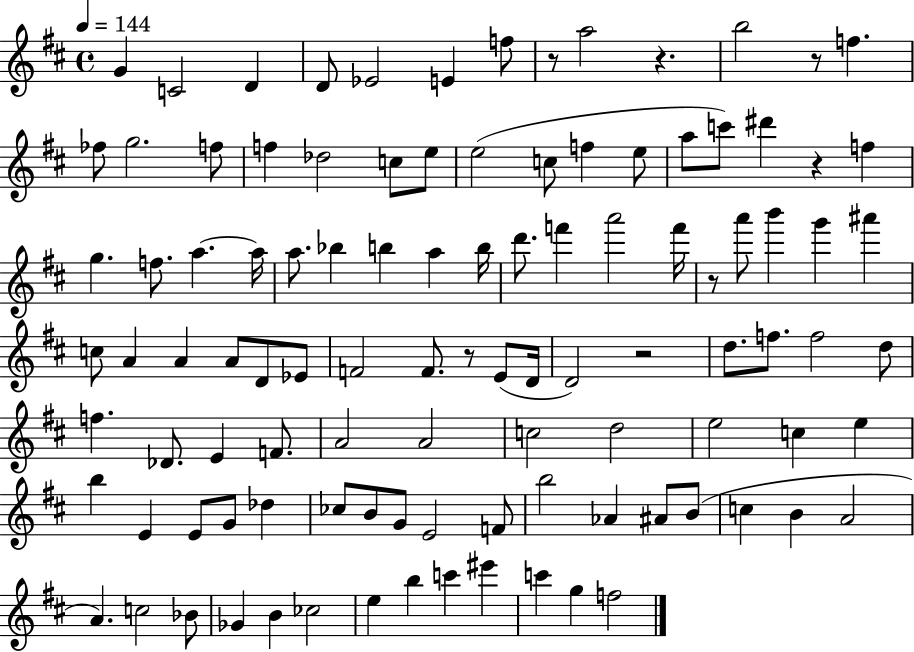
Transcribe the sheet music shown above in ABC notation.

X:1
T:
M:C
L:1/8
Q:1/4=144
K:D
G2 =C4 D2 | D _E4 =E2 =f | z a4 z3 | b4 z =f3 |
_f g6 =f | =f2 _d4 =c e | (e4 =c =f2 e | a =c') ^d'2 z2 =f2 |
g3 =f3/2 a3- a/2 | a3/2 _b2 =b2 a2 =b/2 | d'3/2 =f'2 a'4 =f'/2 | z a' b'2 g'2 ^a'2 |
=c A2 A2 A D _E | =F4 =F3/2 z (E D/2 | D4) z4 | d3/2 =f3/2 =f4 d |
=f3 _D3/2 E2 =F3/2 | A4 A4 | =c4 d4 | e4 =c2 e2 |
b2 E2 E G _d2 | _c B G E4 =F | b4 _A2 ^A (B | =c2 B2 A4 |
A3) =c4 _B | _G2 B2 _c4 | e2 b2 =c'2 ^e'2 | =c'2 g2 =f4 |]